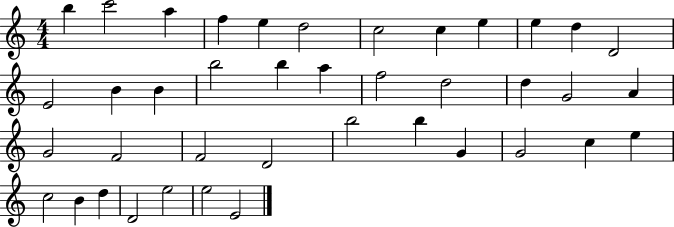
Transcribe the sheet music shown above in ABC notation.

X:1
T:
M:4/4
L:1/8
K:C
b2 c'4 a2 | f2 e2 d4 | c4 c2 e2 | e2 d2 D4 |
E4 B2 B2 | b4 b2 a2 | f4 d4 | d2 G4 A2 |
G4 F4 | F4 D4 | b4 b2 G2 | G4 c2 e2 |
c4 B2 d2 | D4 e4 | e4 E4 |]